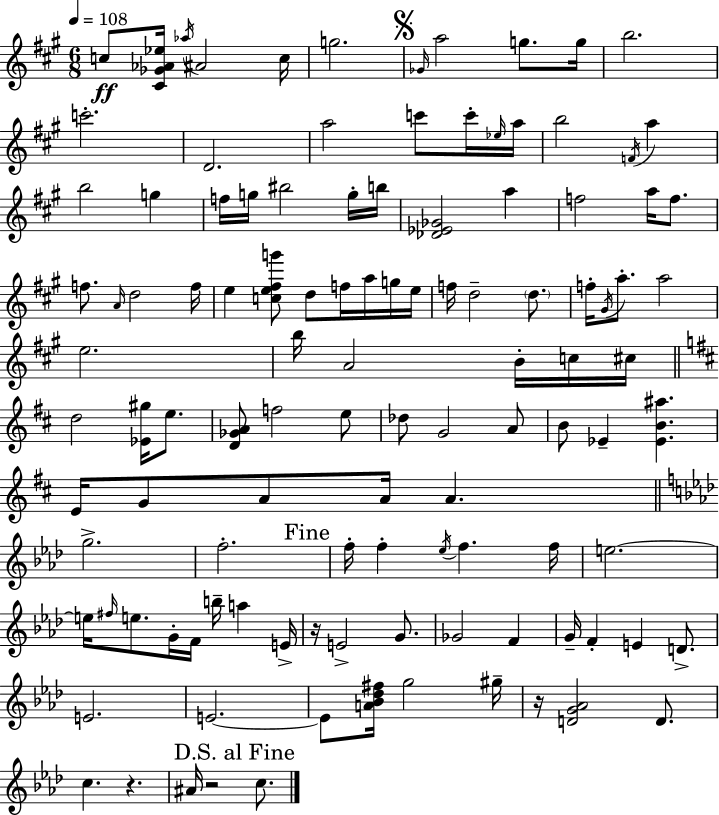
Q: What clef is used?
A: treble